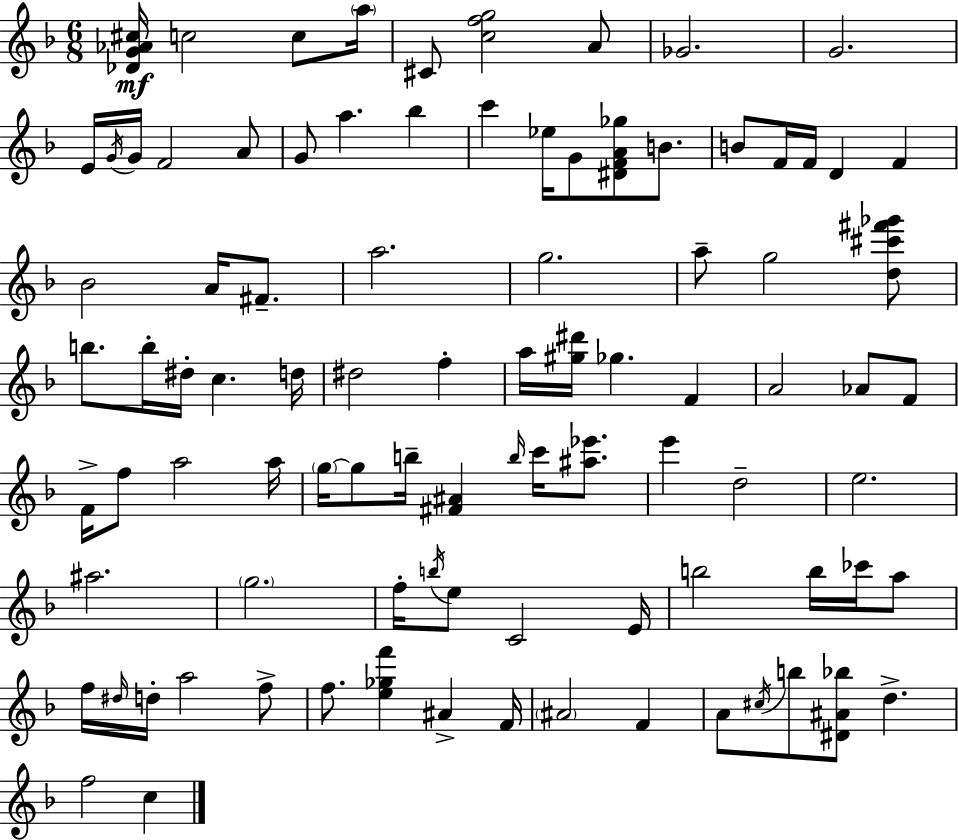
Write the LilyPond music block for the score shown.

{
  \clef treble
  \numericTimeSignature
  \time 6/8
  \key f \major
  <des' g' aes' cis''>16\mf c''2 c''8 \parenthesize a''16 | cis'8 <c'' f'' g''>2 a'8 | ges'2. | g'2. | \break e'16 \acciaccatura { g'16 } g'16 f'2 a'8 | g'8 a''4. bes''4 | c'''4 ees''16 g'8 <dis' f' a' ges''>8 b'8. | b'8 f'16 f'16 d'4 f'4 | \break bes'2 a'16 fis'8.-- | a''2. | g''2. | a''8-- g''2 <d'' cis''' fis''' ges'''>8 | \break b''8. b''16-. dis''16-. c''4. d''16 | dis''2 f''4-. | a''16 <gis'' dis'''>16 ges''4. f'4 | a'2 aes'8 f'8 | \break f'16-> f''8 a''2 a''16 | \parenthesize g''16~ g''8 b''16-- <fis' ais'>4 \grace { b''16 } c'''16 <ais'' ees'''>8. | e'''4 d''2-- | e''2. | \break ais''2. | \parenthesize g''2. | f''16-. \acciaccatura { b''16 } e''8 c'2 e'16 | b''2 b''16 ces'''16 a''8 | \break f''16 \grace { dis''16 } d''16-. a''2 f''8-> | f''8. <e'' ges'' f'''>4 ais'4-> f'16 | \parenthesize ais'2 f'4 | a'8 \acciaccatura { cis''16 } b''8 <dis' ais' bes''>8 d''4.-> | \break f''2 c''4 | \bar "|."
}